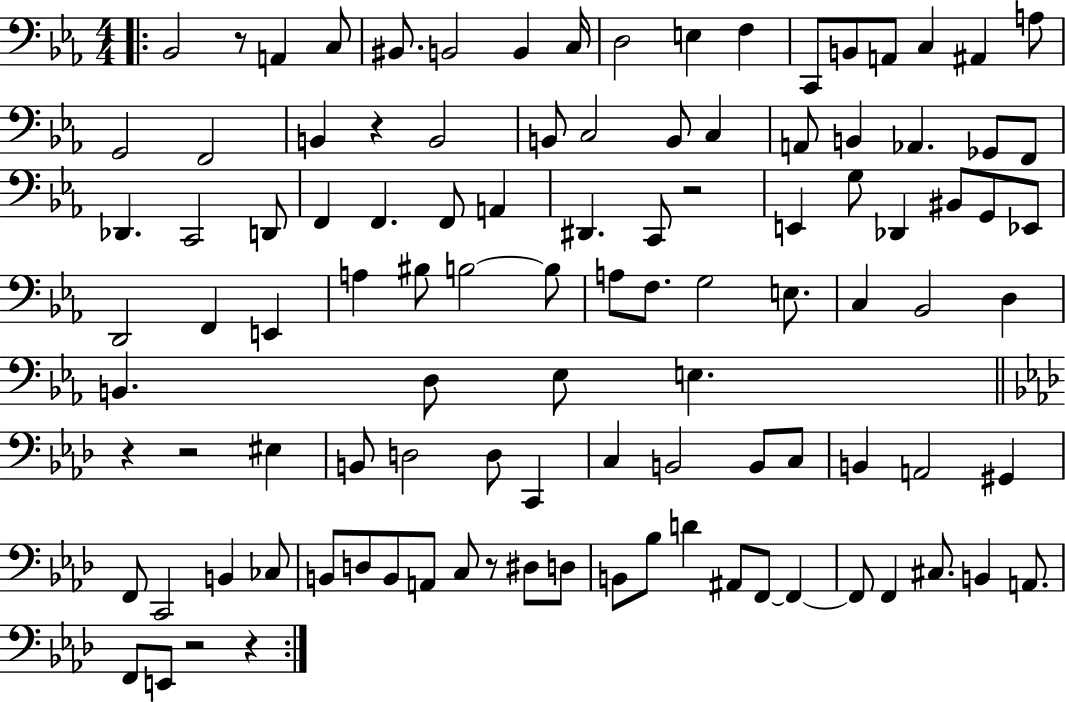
Bb2/h R/e A2/q C3/e B#2/e. B2/h B2/q C3/s D3/h E3/q F3/q C2/e B2/e A2/e C3/q A#2/q A3/e G2/h F2/h B2/q R/q B2/h B2/e C3/h B2/e C3/q A2/e B2/q Ab2/q. Gb2/e F2/e Db2/q. C2/h D2/e F2/q F2/q. F2/e A2/q D#2/q. C2/e R/h E2/q G3/e Db2/q B#2/e G2/e Eb2/e D2/h F2/q E2/q A3/q B#3/e B3/h B3/e A3/e F3/e. G3/h E3/e. C3/q Bb2/h D3/q B2/q. D3/e Eb3/e E3/q. R/q R/h E#3/q B2/e D3/h D3/e C2/q C3/q B2/h B2/e C3/e B2/q A2/h G#2/q F2/e C2/h B2/q Cb3/e B2/e D3/e B2/e A2/e C3/e R/e D#3/e D3/e B2/e Bb3/e D4/q A#2/e F2/e F2/q F2/e F2/q C#3/e. B2/q A2/e. F2/e E2/e R/h R/q